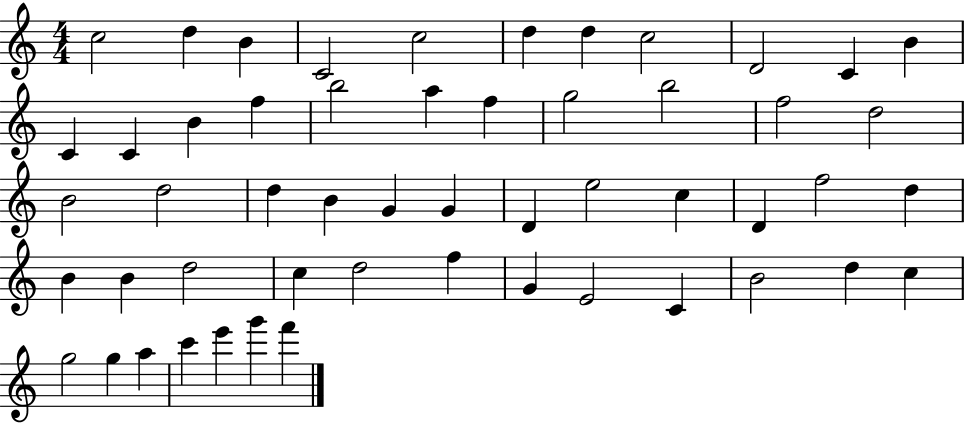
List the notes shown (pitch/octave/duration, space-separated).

C5/h D5/q B4/q C4/h C5/h D5/q D5/q C5/h D4/h C4/q B4/q C4/q C4/q B4/q F5/q B5/h A5/q F5/q G5/h B5/h F5/h D5/h B4/h D5/h D5/q B4/q G4/q G4/q D4/q E5/h C5/q D4/q F5/h D5/q B4/q B4/q D5/h C5/q D5/h F5/q G4/q E4/h C4/q B4/h D5/q C5/q G5/h G5/q A5/q C6/q E6/q G6/q F6/q